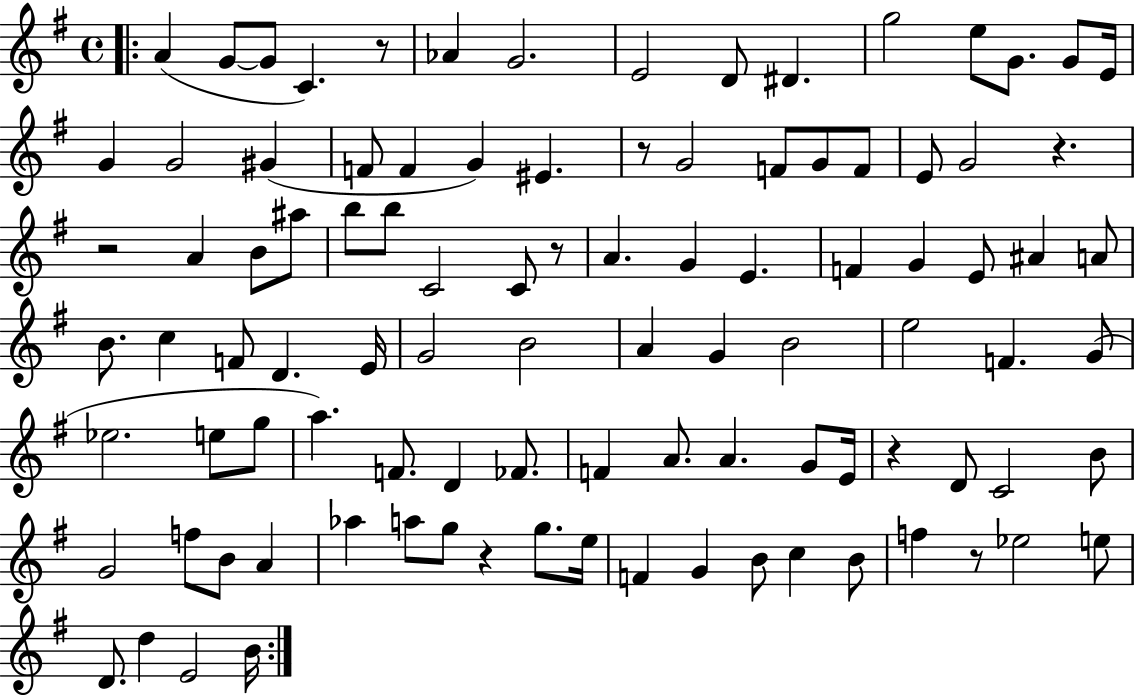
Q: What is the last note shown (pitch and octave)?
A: B4